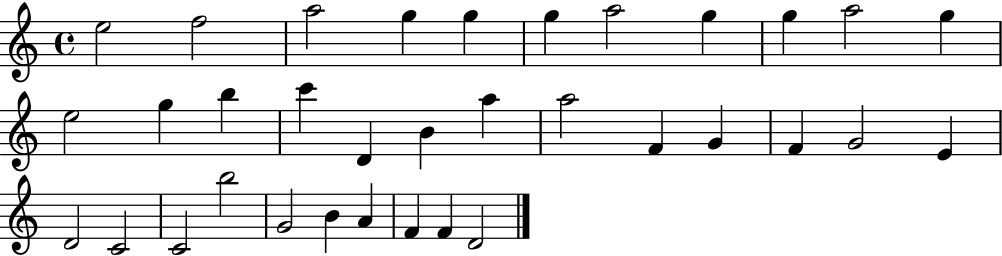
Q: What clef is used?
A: treble